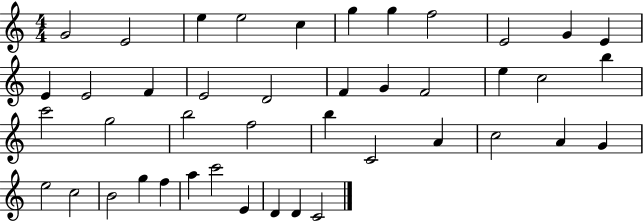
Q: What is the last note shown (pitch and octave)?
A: C4